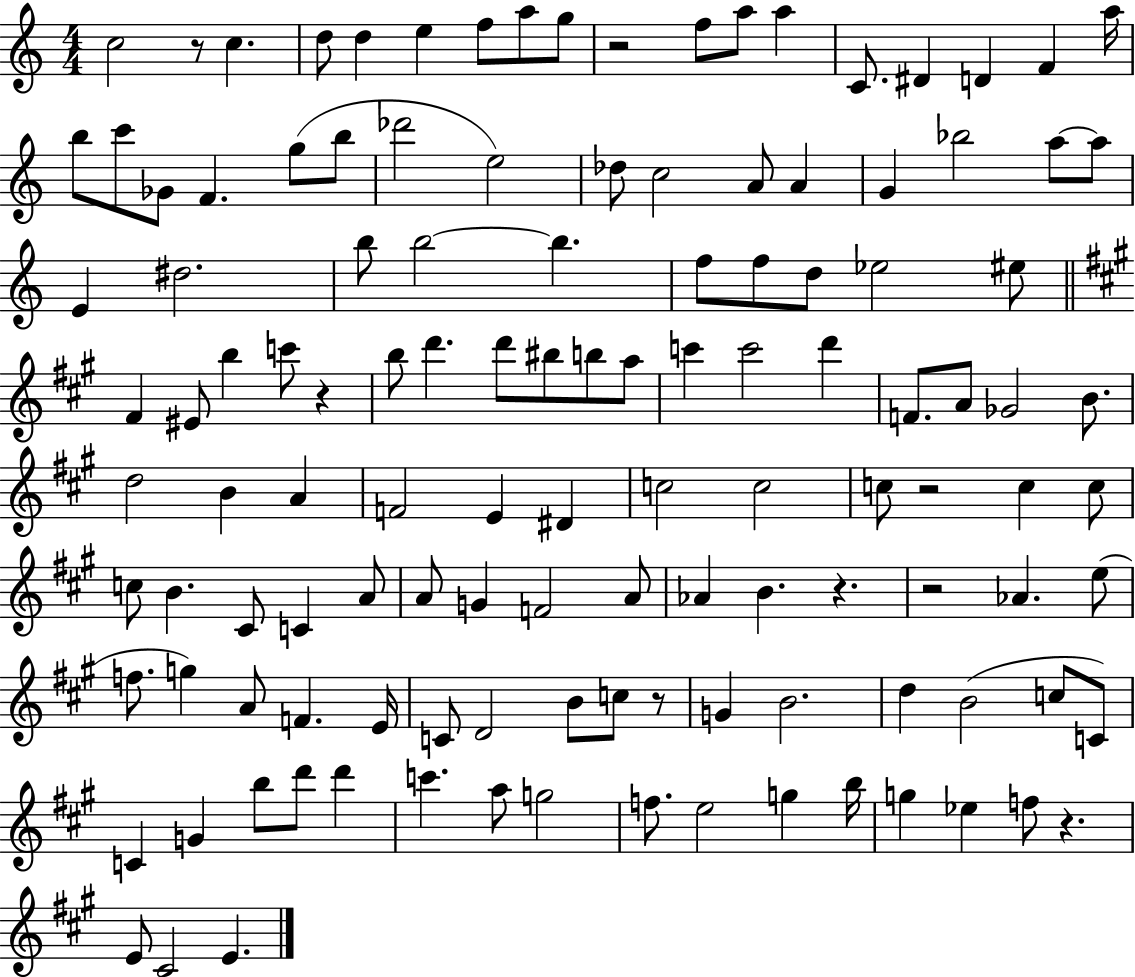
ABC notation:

X:1
T:
M:4/4
L:1/8
K:C
c4 z c3 | d d2 e2 f a g | z4 f a a2 | C3/2 ^D2 =D2 F2 a/2 |
b c' _G F3 (=g b | _d'4 e4) | _d c4 A A2 | G2 _b4 a- a |
E2 ^d6 | b b4- b3 | f f d _e4 ^e ||
K:A
F2 ^E b2 =c' z2 | b d'3 d' ^b =b a | =c'2 =c'4 d'2 | =F3/2 A _G4 B3/2 |
d4 B2 A2 | =F4 E2 ^D2 | =c4 =c4 | =c z4 =c2 =c |
=c B3 ^C =C2 A | A =G2 =F4 A | _A2 B3 z3 | z4 _A3 (e |
=f3/2 =g2) A =F3 E/2 | =C D4 B =c z | =G2 B6 | d2 (B4 =c =C) |
=C2 =G2 b d' d'2 | =c'3 a =g4 | =f3/2 e4 =g2 b/2 | =g2 _e2 =f z3 |
E C4 E3 |]